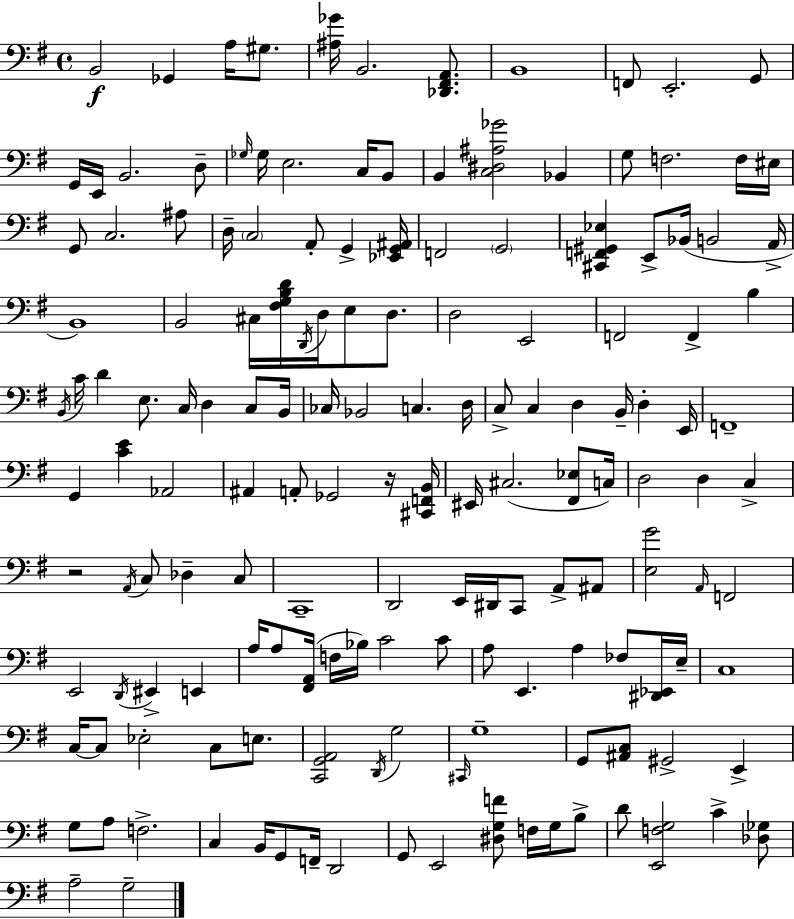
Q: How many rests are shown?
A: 2